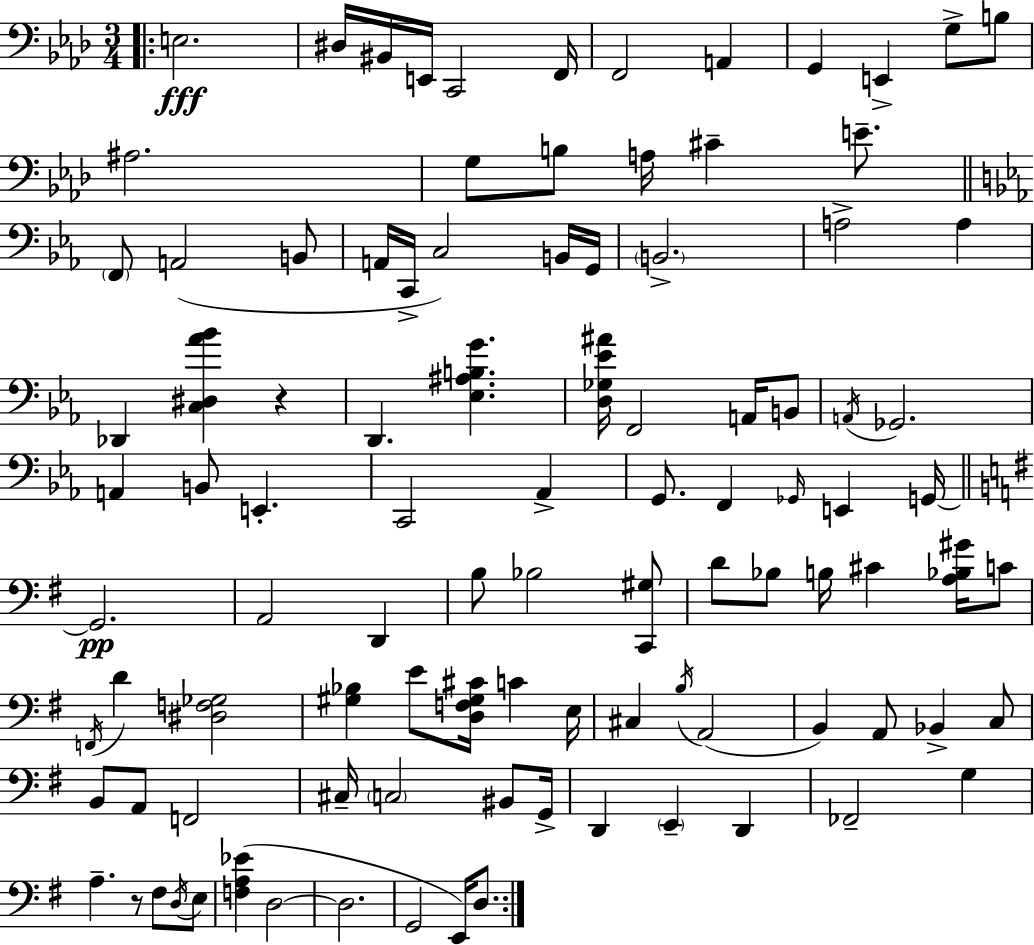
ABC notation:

X:1
T:
M:3/4
L:1/8
K:Ab clef=bass
|: !fff!=E,6 | ^D,/2 ^B,,/2 =E,,/2 C,,4 F,,/2 | F,,4 =A,,2 | G,,2 !accent!=E,,2 !accent!G, =B, |
^A,6 | G, =B, =A,/2 !tenuto!^C2 !tenuto!=E3/2 ||
K:Eb clef=bass
F,, (=A,,4 =B,, | =A,,/2 !accent!C,,/2 C,4) =B,,/2 G,,/2 | !accent!=B,,6 | !accent!=A,4 =A,2 |
_D,,2 [C,^D,AB]2 z2 | D,,3 [E,^A,=B,G]3 | [D,_G,E^A]/2 F,,4 =A,,/2 =B,, | {/=A,,/2} _G,,6 |
=A,,2 =B,, .=E,,3 | C,,4 !accent!A,,2 | G,,3/2 F,,2 {_G,,/2} =E,,2 =G,,/2- ||
K:G clef=bass
!pp!G,,6 | A,,4 D,,2 | B, _B,4 [C,,^G,] | D _B, =B,/2 ^C2 [A,_B,^G]/2 =C |
{/=F,,/2} D2 [^D,=F,_G,]4 | [^G,_B,]2 E [D,=F,^G,^C]/2 =C2 E,/2 | ^C,2 {/B,/2} (A,,4 | B,,2) A,, !accent!_B,,2 C, |
B,, A,, =F,,4 | !tenuto!^C,/2 =C,4 ^B,, !accent!G,,/2 | D,,2 !tenuto!E,,2 D,,2 | !tenuto!_F,,4 G,2 |
!tenuto!A,3 z F, {/D,/2} E, | ([=F,A,_E]2 D,4- | D,6 | G,,4 E,,/2) D,3/2 :|